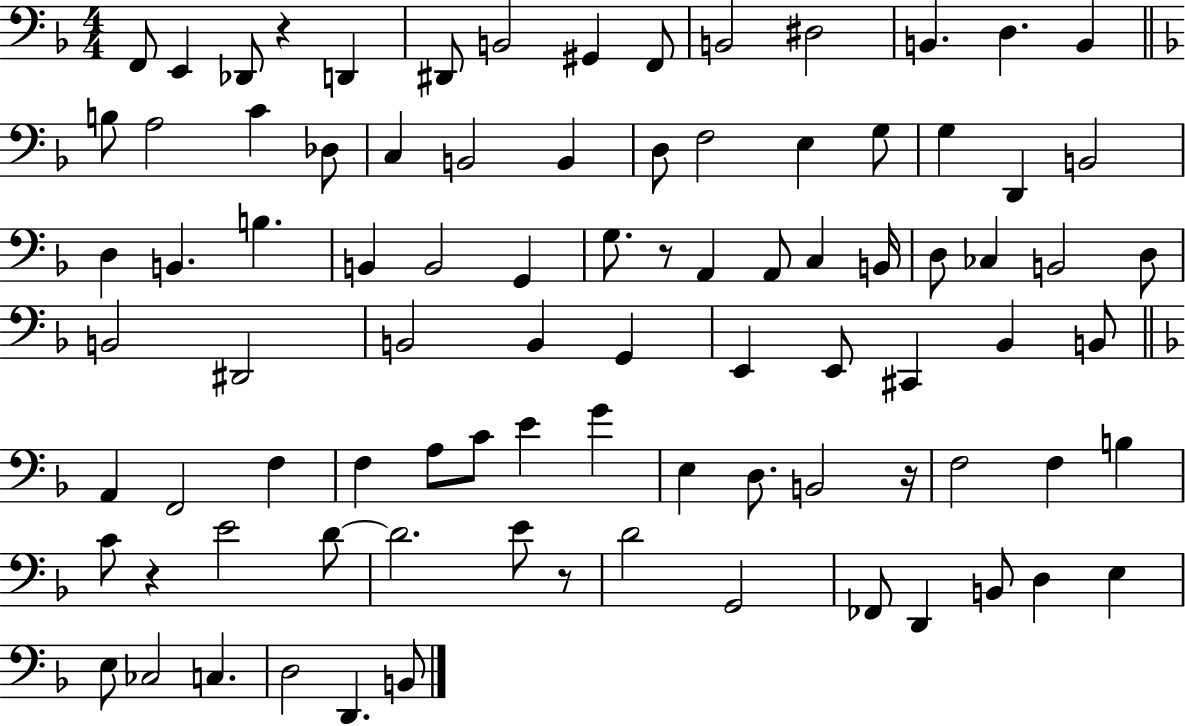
F2/e E2/q Db2/e R/q D2/q D#2/e B2/h G#2/q F2/e B2/h D#3/h B2/q. D3/q. B2/q B3/e A3/h C4/q Db3/e C3/q B2/h B2/q D3/e F3/h E3/q G3/e G3/q D2/q B2/h D3/q B2/q. B3/q. B2/q B2/h G2/q G3/e. R/e A2/q A2/e C3/q B2/s D3/e Cb3/q B2/h D3/e B2/h D#2/h B2/h B2/q G2/q E2/q E2/e C#2/q Bb2/q B2/e A2/q F2/h F3/q F3/q A3/e C4/e E4/q G4/q E3/q D3/e. B2/h R/s F3/h F3/q B3/q C4/e R/q E4/h D4/e D4/h. E4/e R/e D4/h G2/h Fb2/e D2/q B2/e D3/q E3/q E3/e Cb3/h C3/q. D3/h D2/q. B2/e